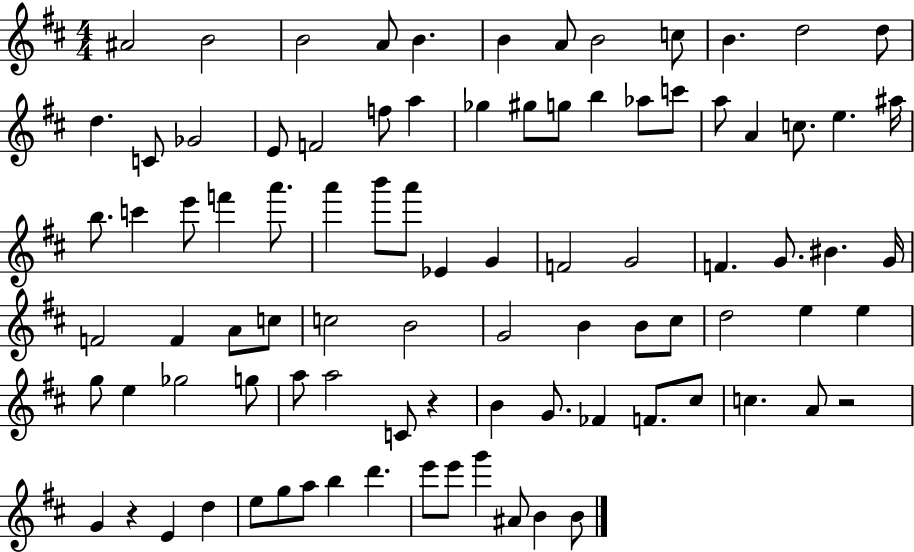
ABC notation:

X:1
T:
M:4/4
L:1/8
K:D
^A4 B4 | B4 A B3 | B2 A B4 =c | B3 d4 d |
d3 =C _G4 | E =F4 =f a2 | _g2 ^g =g b2 _a =c' | a A2 =c3/2 e3 ^a/2 |
b3/2 =c'2 e' =f'2 a'3/2 | a'2 b' a' _E2 G2 | =F4 G4 | =F3 G3/2 ^B3 G/2 |
=F4 =F2 A =c | =c4 B4 | G4 B2 B c | d4 e2 e2 |
g e2 _g4 =g | a a4 =C z2 | B2 G3/2 _F2 =F3/2 c | =c3 A z4 |
G2 z2 E2 d2 | e g a b2 d'3 | e' e' g'2 ^A B2 B |]